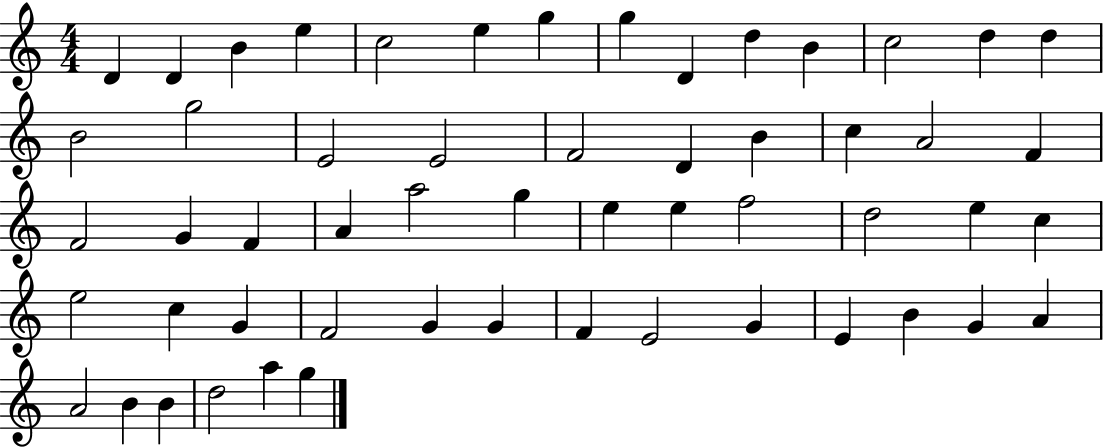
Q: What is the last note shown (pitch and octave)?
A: G5